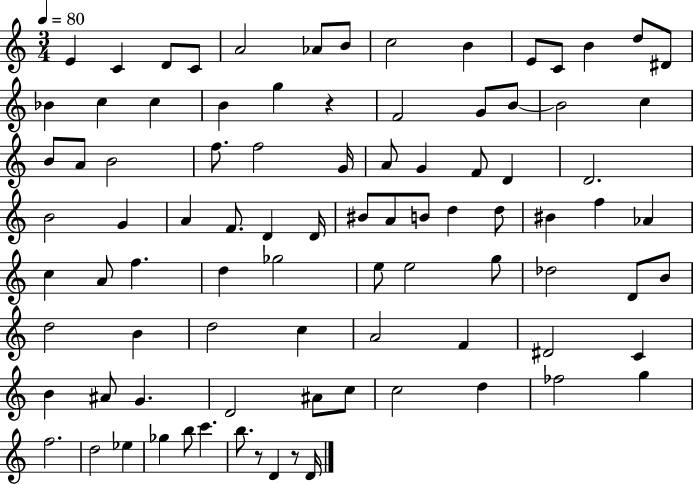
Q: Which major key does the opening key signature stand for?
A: C major